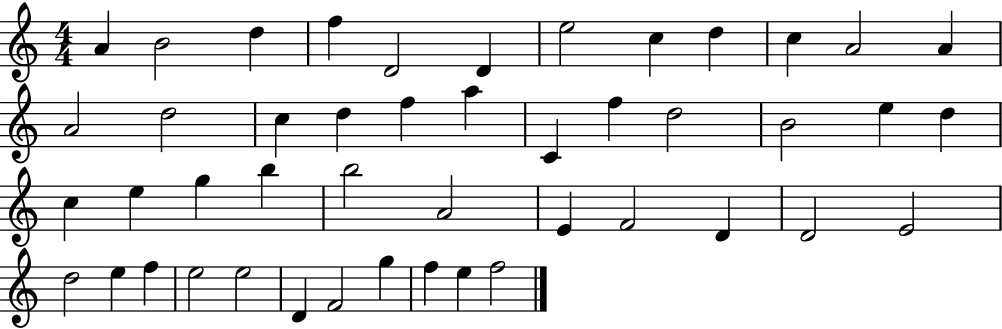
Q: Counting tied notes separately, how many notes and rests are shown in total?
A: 46